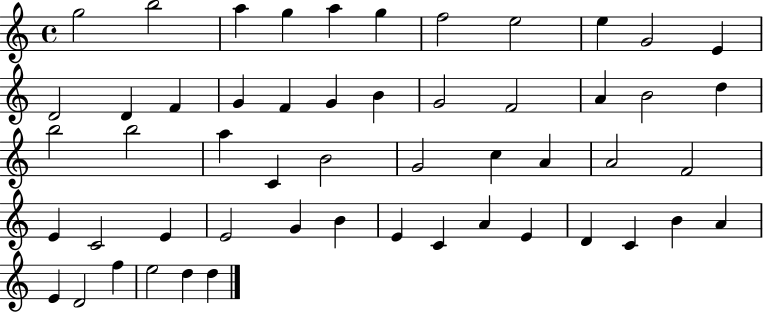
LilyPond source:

{
  \clef treble
  \time 4/4
  \defaultTimeSignature
  \key c \major
  g''2 b''2 | a''4 g''4 a''4 g''4 | f''2 e''2 | e''4 g'2 e'4 | \break d'2 d'4 f'4 | g'4 f'4 g'4 b'4 | g'2 f'2 | a'4 b'2 d''4 | \break b''2 b''2 | a''4 c'4 b'2 | g'2 c''4 a'4 | a'2 f'2 | \break e'4 c'2 e'4 | e'2 g'4 b'4 | e'4 c'4 a'4 e'4 | d'4 c'4 b'4 a'4 | \break e'4 d'2 f''4 | e''2 d''4 d''4 | \bar "|."
}